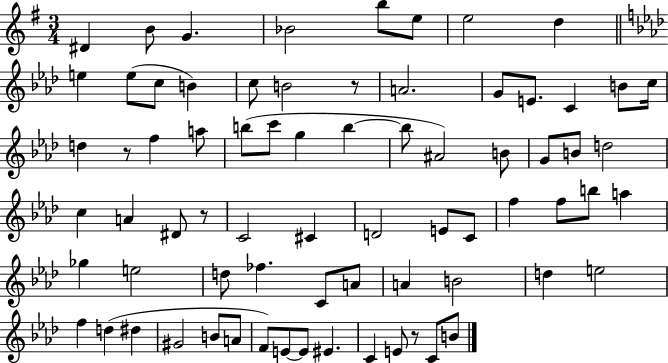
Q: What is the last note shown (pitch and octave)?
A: B4